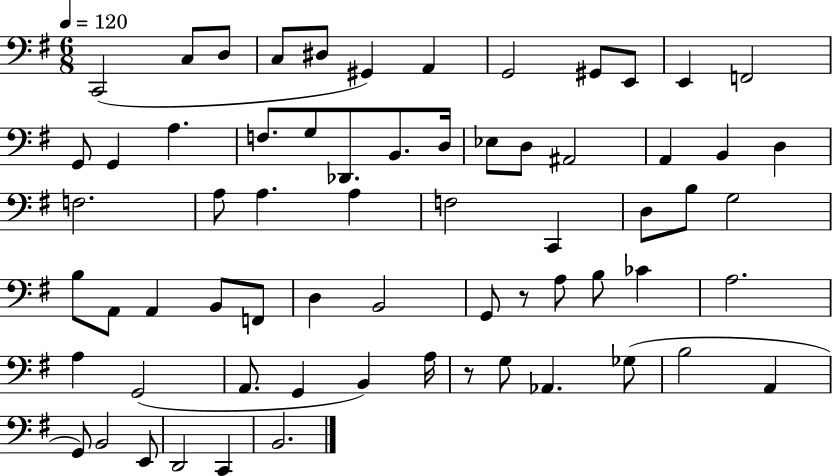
C2/h C3/e D3/e C3/e D#3/e G#2/q A2/q G2/h G#2/e E2/e E2/q F2/h G2/e G2/q A3/q. F3/e. G3/e Db2/e. B2/e. D3/s Eb3/e D3/e A#2/h A2/q B2/q D3/q F3/h. A3/e A3/q. A3/q F3/h C2/q D3/e B3/e G3/h B3/e A2/e A2/q B2/e F2/e D3/q B2/h G2/e R/e A3/e B3/e Cb4/q A3/h. A3/q G2/h A2/e. G2/q B2/q A3/s R/e G3/e Ab2/q. Gb3/e B3/h A2/q G2/e B2/h E2/e D2/h C2/q B2/h.